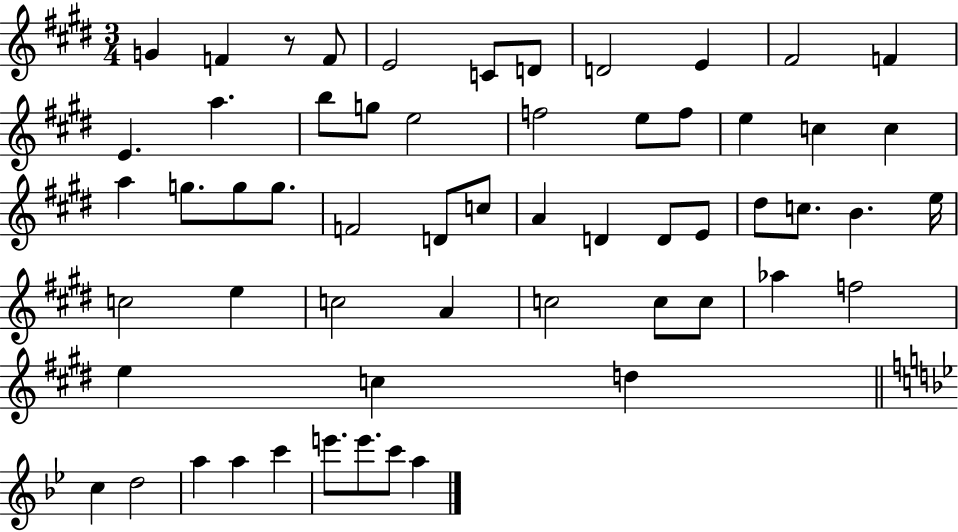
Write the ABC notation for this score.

X:1
T:
M:3/4
L:1/8
K:E
=G2 =F2 z =F | E4 =C =D | =D4 E2 | F4 =F2 |
E3 a3 | b =g e4 | =f4 e =f | e2 =c2 =c2 |
a2 =g3/2 =g =g3/2 | =F4 =D =c | A2 =D2 =D E | d =c3/2 B3 e/2 |
=c4 e2 | =c4 A2 | =c4 =c =c | _a2 =f4 |
e2 =c2 =d2 ||
K:Bb
c2 d4 | a2 a2 c'2 | =e'3/2 =e'3/2 c' a2 |]